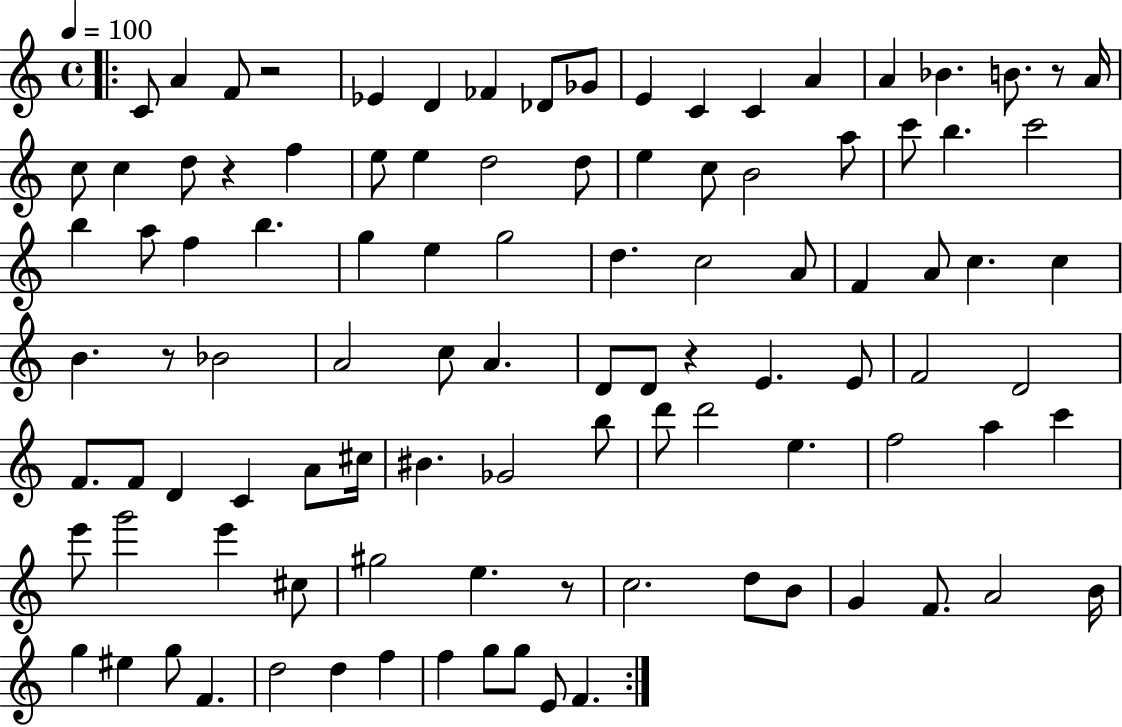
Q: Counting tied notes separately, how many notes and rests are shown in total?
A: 102